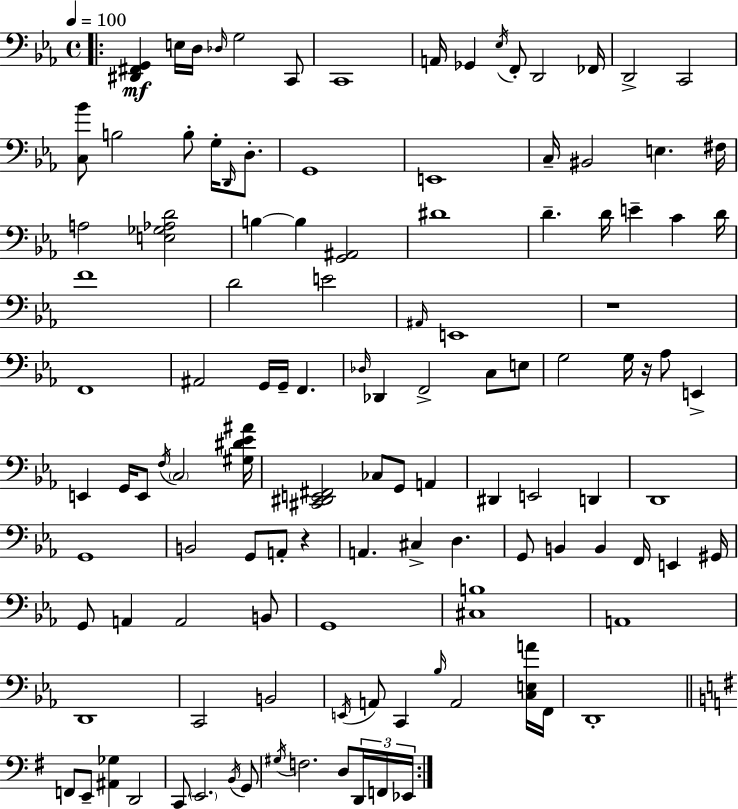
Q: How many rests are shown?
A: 3